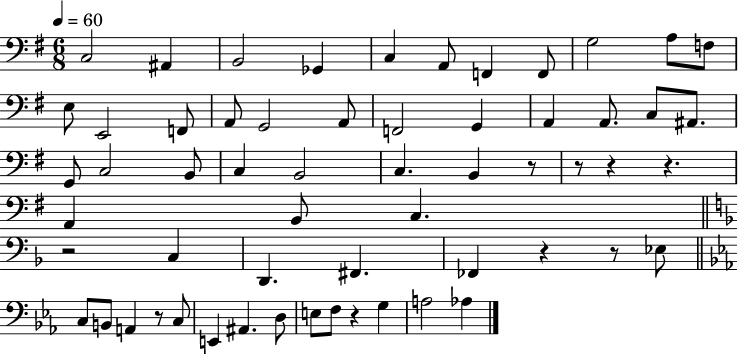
C3/h A#2/q B2/h Gb2/q C3/q A2/e F2/q F2/e G3/h A3/e F3/e E3/e E2/h F2/e A2/e G2/h A2/e F2/h G2/q A2/q A2/e. C3/e A#2/e. G2/e C3/h B2/e C3/q B2/h C3/q. B2/q R/e R/e R/q R/q. A2/q B2/e C3/q. R/h C3/q D2/q. F#2/q. Fb2/q R/q R/e Eb3/e C3/e B2/e A2/q R/e C3/e E2/q A#2/q. D3/e E3/e F3/e R/q G3/q A3/h Ab3/q